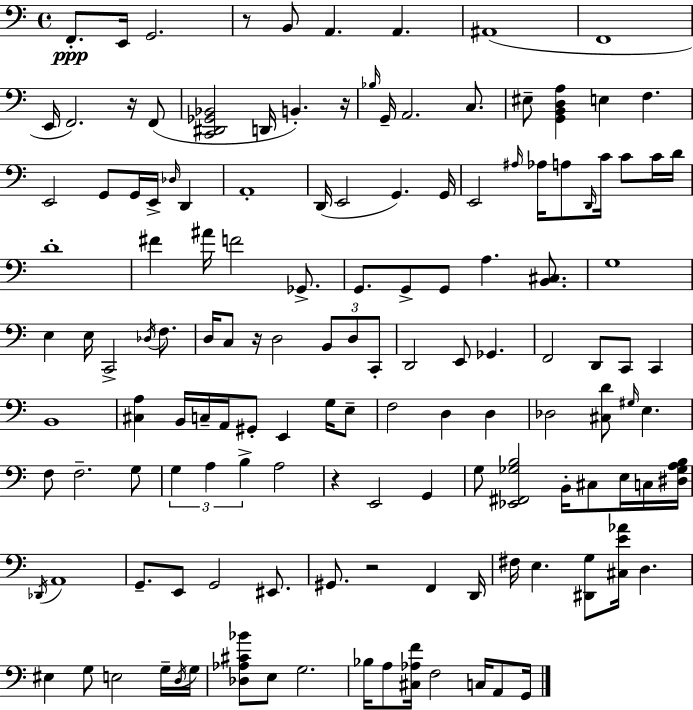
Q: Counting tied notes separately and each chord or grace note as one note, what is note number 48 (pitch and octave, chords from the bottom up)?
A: G2